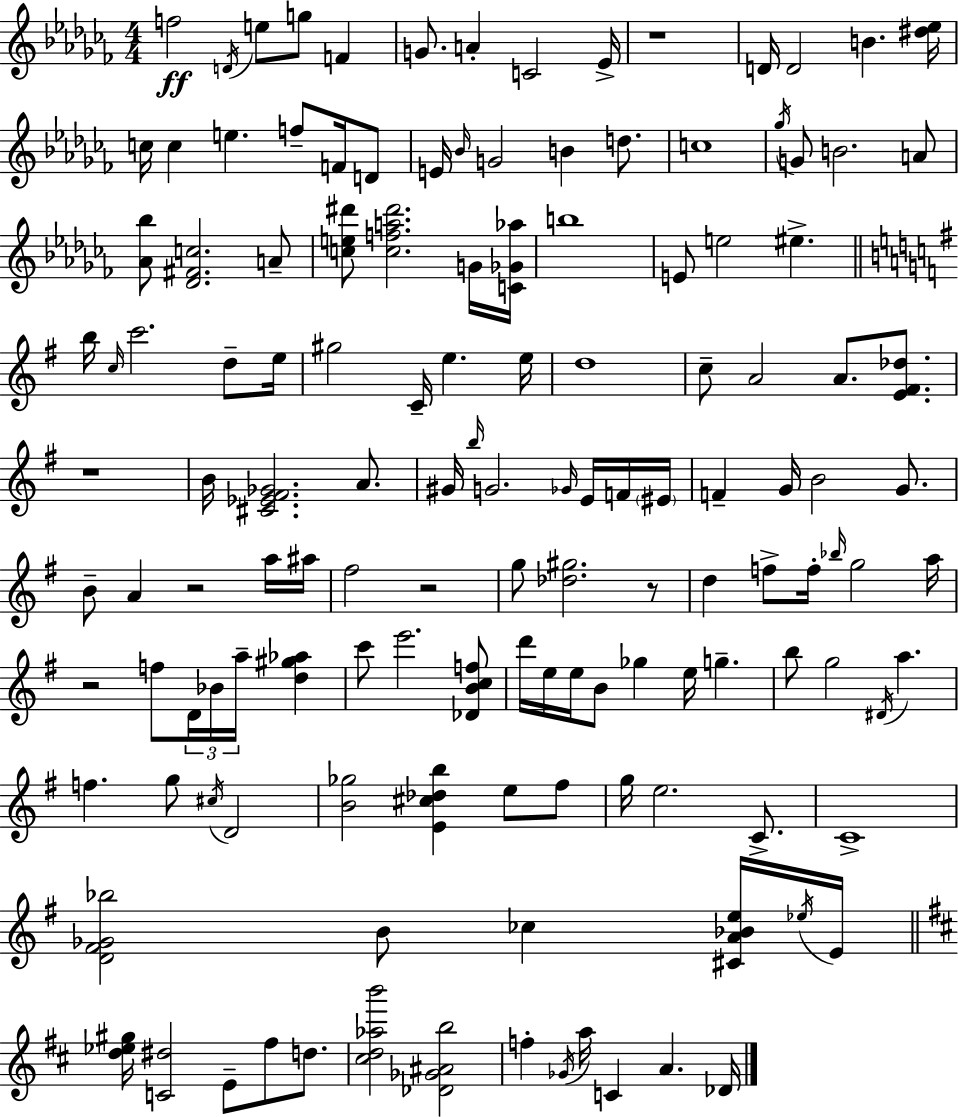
{
  \clef treble
  \numericTimeSignature
  \time 4/4
  \key aes \minor
  f''2\ff \acciaccatura { d'16 } e''8 g''8 f'4 | g'8. a'4-. c'2 ees'16-> | r1 | d'16 d'2 b'4. <dis'' ees''>16 | \break c''16 c''4 e''4. f''8-- f'16 d'8 | e'16 \grace { bes'16 } g'2 b'4 d''8. | c''1 | \acciaccatura { ges''16 } g'8 b'2. a'8 | \break <aes' bes''>8 <des' fis' c''>2. a'8-- | <c'' e'' dis'''>8 <c'' f'' a'' dis'''>2. g'16 <c' ges' aes''>16 | b''1 | e'8 e''2 eis''4.-> | \break \bar "||" \break \key g \major b''16 \grace { c''16 } c'''2. d''8-- e''16 | gis''2 c'16-- e''4. e''16 | d''1 | c''8-- a'2 a'8. <e' fis' des''>8. | \break r1 | b'16 <cis' ees' fis' ges'>2. a'8. | gis'16 \grace { b''16 } g'2. \grace { ges'16 } e'16 f'16 \parenthesize eis'16 | f'4-- g'16 b'2 g'8. | \break b'8-- a'4 r2 a''16 ais''16 | fis''2 r2 | g''8 <des'' gis''>2. r8 | d''4 f''8-> f''16-. \grace { bes''16 } g''2 a''16 | \break r2 f''8 \tuplet 3/2 { d'16 bes'16 a''16-- } <d'' gis'' aes''>4 | c'''8 e'''2. <des' b' c'' f''>8 | d'''16 e''16 e''16 b'8 ges''4 e''16 g''4.-- | b''8 g''2 \acciaccatura { dis'16 } a''4. | \break f''4. g''8 \acciaccatura { cis''16 } d'2 | <b' ges''>2 <e' cis'' des'' b''>4 e''8 fis''8 | g''16 e''2. c'8.-> | c'1-> | \break <d' fis' ges' bes''>2 b'8 ces''4 <cis' a' bes' e''>16 \acciaccatura { ees''16 } e'16 | \bar "||" \break \key d \major <d'' ees'' gis''>16 <c' dis''>2 e'8-- fis''8 d''8. | <cis'' d'' aes'' b'''>2 <des' ges' ais' b''>2 | f''4-. \acciaccatura { ges'16 } a''16 c'4 a'4. des'16 | \bar "|."
}